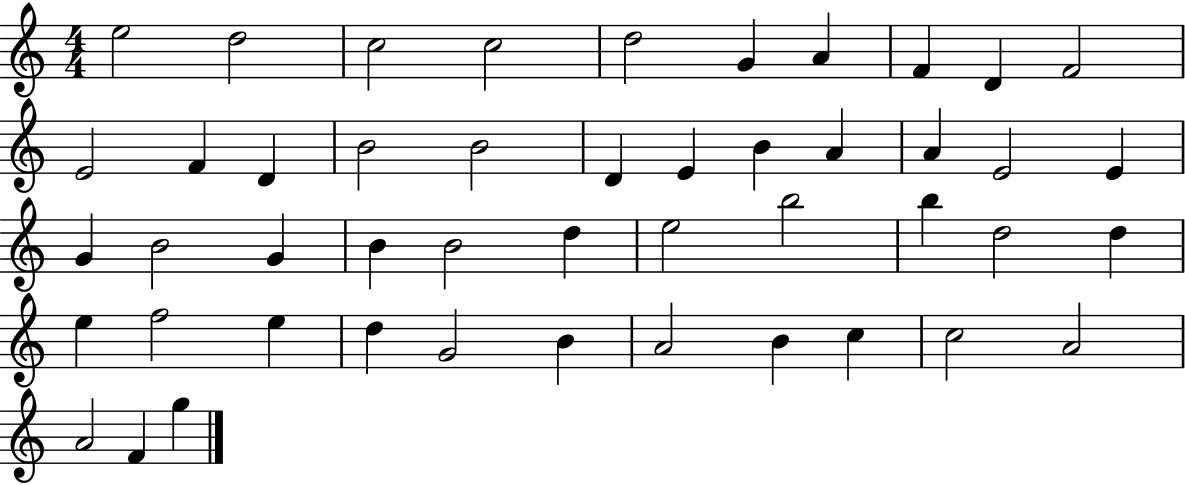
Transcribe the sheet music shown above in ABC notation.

X:1
T:
M:4/4
L:1/8
K:C
e4 d4 | c4 c4 | d4 G2 A2 | F2 D2 F4 |
E4 F2 D2 | B4 B4 | D2 E2 B2 A2 | A2 E4 E2 |
G2 B4 G2 | B2 B4 d2 | e4 b4 | b2 d4 d2 |
e2 f4 e2 | d2 G4 B2 | A4 B2 c2 | c4 A4 |
A4 F2 g2 |]